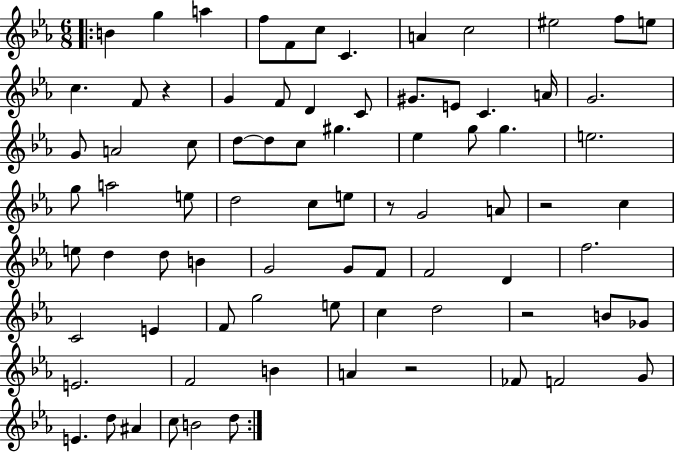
X:1
T:
M:6/8
L:1/8
K:Eb
|: =B2 g2 =a2 | f F c C3 | =A2 c4 | ^e4 f =e |
c3 F z2 | G2 F D2 C | ^G3/2 =E C3 =A/2 | G6 |
G =A4 c | d- d c ^g3 | e2 g g3 | =e6 |
g =a4 =e | d4 c =e | z G4 =A | z4 c2 |
=e d2 d =B2 | G4 G F | F4 D2 | f6 |
C4 =E2 | F g4 =e | c2 d4 | z4 =B _G |
=E6 | F4 =B2 | =A2 z4 | _F =F4 G |
=E3 d ^A2 | c =B4 d :|